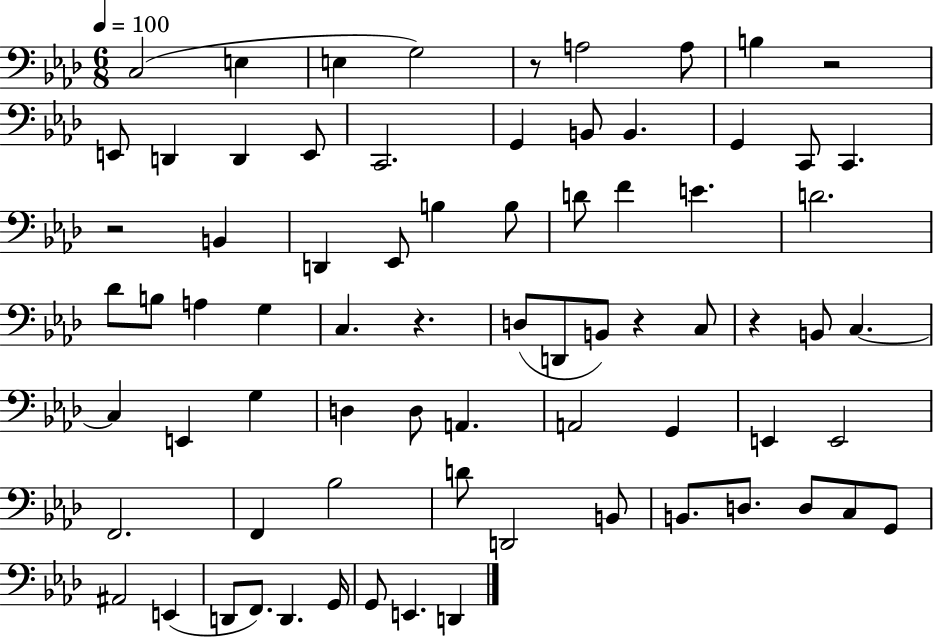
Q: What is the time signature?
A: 6/8